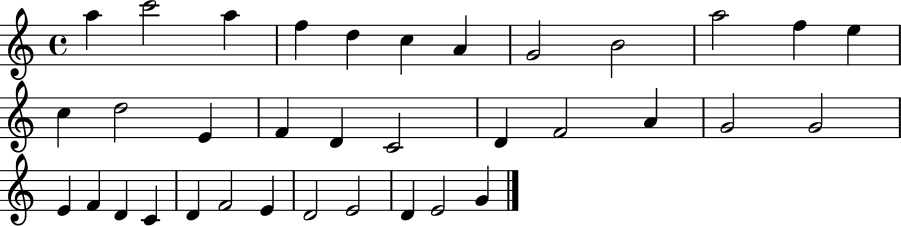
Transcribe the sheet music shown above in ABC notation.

X:1
T:
M:C
L:1/8
K:C
a2 c'4 a2 | f2 d2 c2 A2 | G4 B4 | a4 f2 e2 |
c2 d4 E2 | F2 D2 C4 | D2 F4 A2 | G4 G4 |
E2 F2 D2 C2 | D2 F4 E2 | D4 E4 | D2 E4 G2 |]